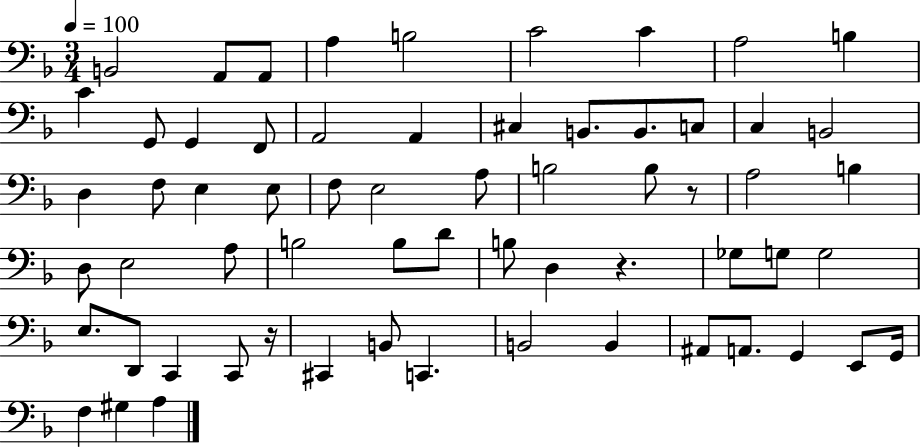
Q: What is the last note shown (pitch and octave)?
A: A3